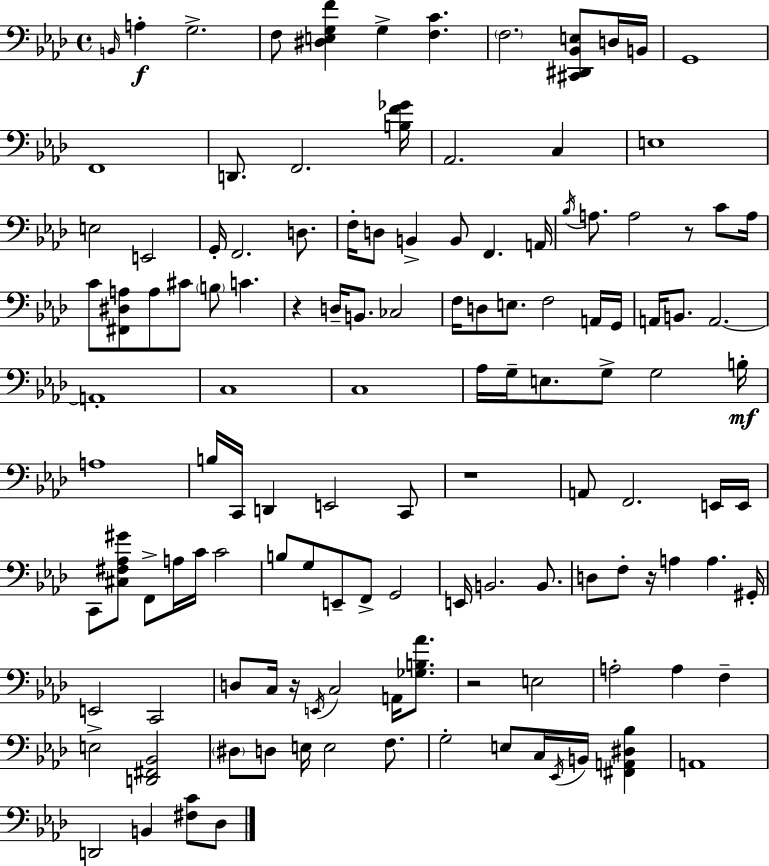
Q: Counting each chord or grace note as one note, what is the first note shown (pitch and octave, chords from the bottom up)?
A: B2